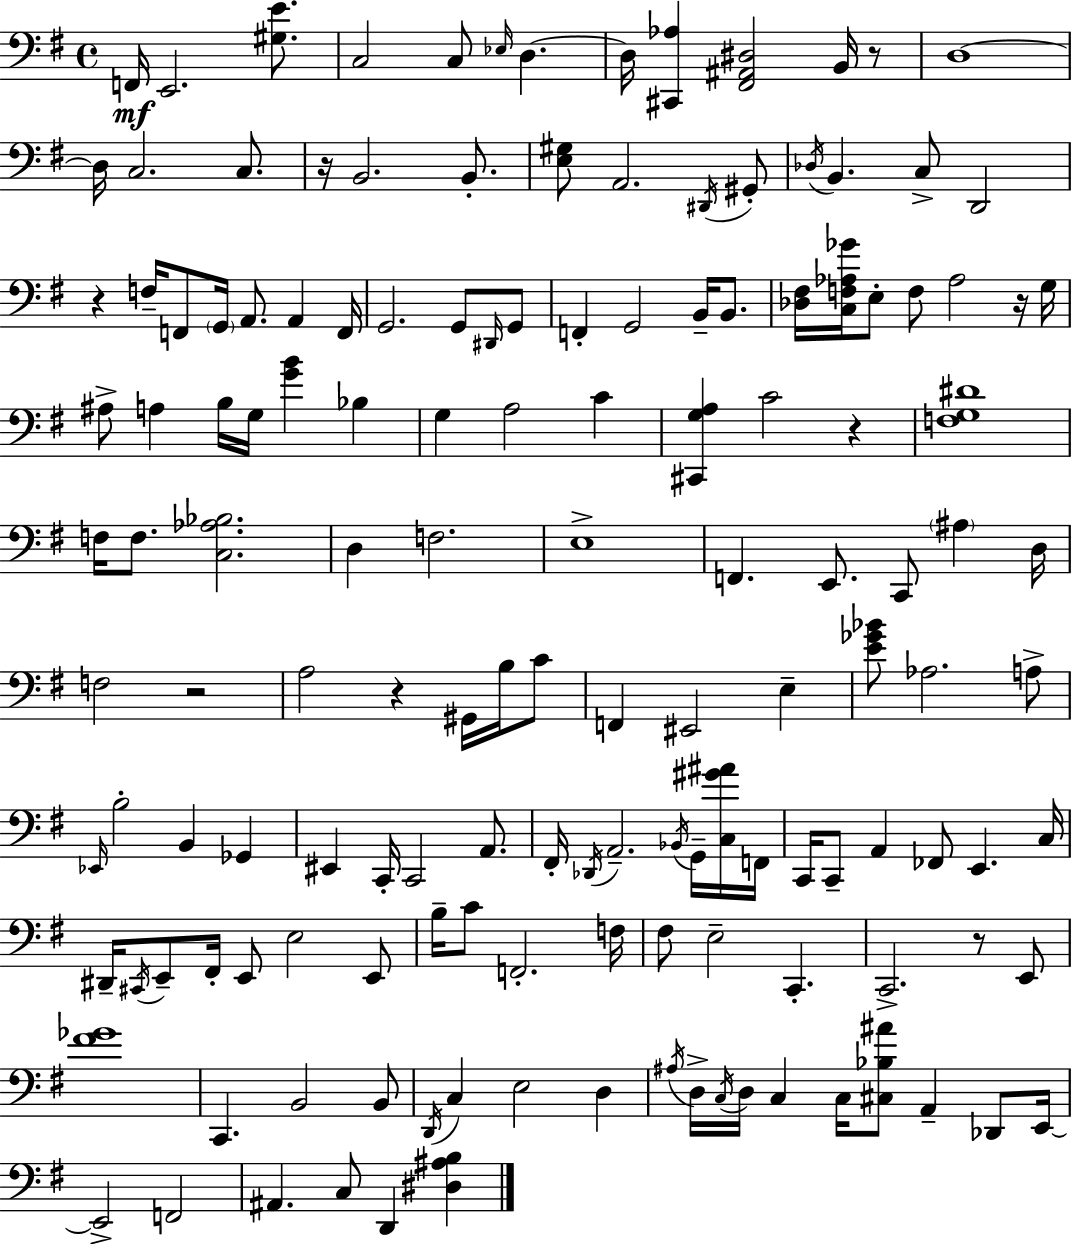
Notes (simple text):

F2/s E2/h. [G#3,E4]/e. C3/h C3/e {Eb3/s} D3/q. D3/s [C#2,Ab3]/q [F#2,A#2,D#3]/h B2/s R/e D3/w D3/s C3/h. C3/e. R/s B2/h. B2/e. [E3,G#3]/e A2/h. {D#2/s} G#2/e {Db3/s} B2/q. C3/e D2/h R/q F3/s F2/e G2/s A2/e. A2/q F2/s G2/h. G2/e {D#2/s} G2/e F2/q G2/h B2/s B2/e. [Db3,F#3]/s [C3,F3,Ab3,Gb4]/s E3/e F3/e Ab3/h R/s G3/s A#3/e A3/q B3/s G3/s [G4,B4]/q Bb3/q G3/q A3/h C4/q [C#2,G3,A3]/q C4/h R/q [F3,G3,D#4]/w F3/s F3/e. [C3,Ab3,Bb3]/h. D3/q F3/h. E3/w F2/q. E2/e. C2/e A#3/q D3/s F3/h R/h A3/h R/q G#2/s B3/s C4/e F2/q E#2/h E3/q [E4,Gb4,Bb4]/e Ab3/h. A3/e {Eb2/s} B3/h B2/q Gb2/q E#2/q C2/s C2/h A2/e. F#2/s {Db2/s} A2/h. {Bb2/s} G2/s [C3,G#4,A#4]/s F2/s C2/s C2/e A2/q Fb2/e E2/q. C3/s D#2/s {C#2/s} E2/e F#2/s E2/e E3/h E2/e B3/s C4/e F2/h. F3/s F#3/e E3/h C2/q. C2/h. R/e E2/e [F#4,Gb4]/w C2/q. B2/h B2/e {D2/s} C3/q E3/h D3/q {A#3/s} D3/s {C3/s} D3/s C3/q C3/s [C#3,Bb3,A#4]/e A2/q Db2/e E2/s E2/h F2/h A#2/q. C3/e D2/q [D#3,A#3,B3]/q